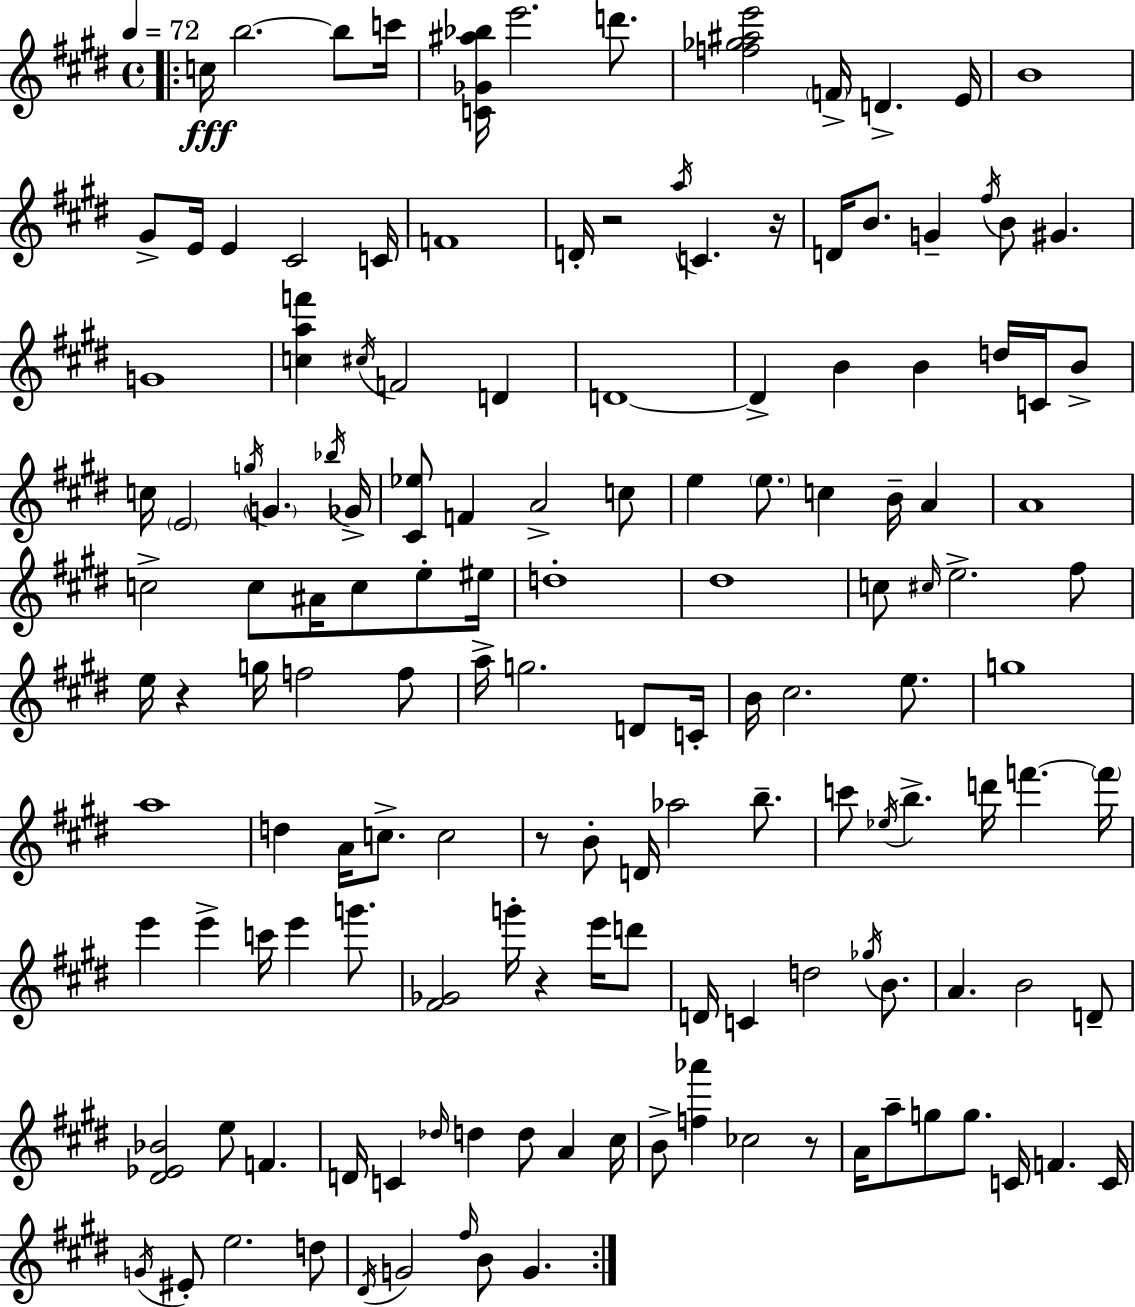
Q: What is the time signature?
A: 4/4